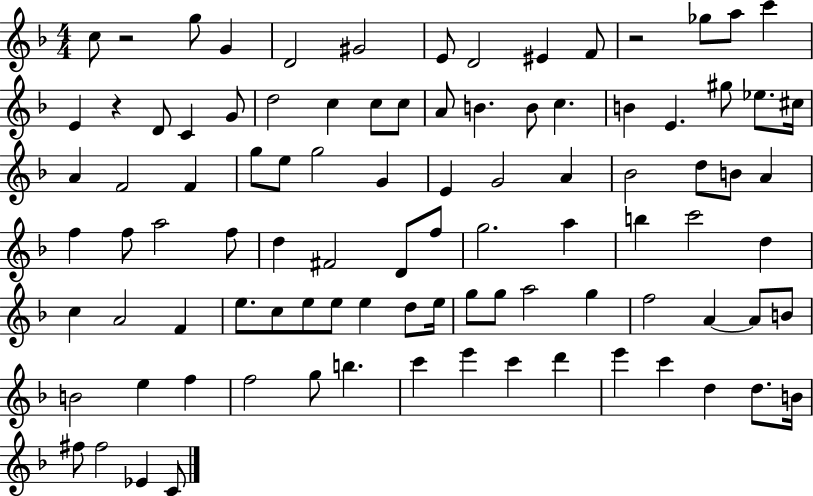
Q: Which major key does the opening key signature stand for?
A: F major